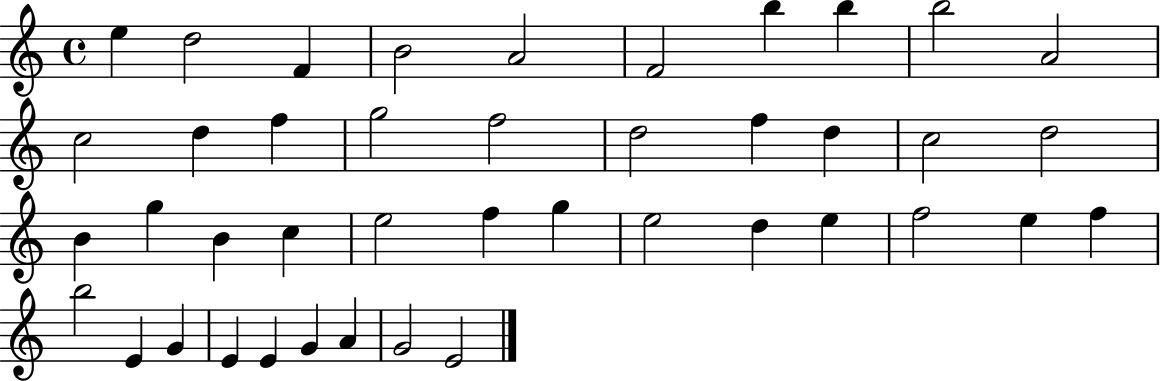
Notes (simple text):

E5/q D5/h F4/q B4/h A4/h F4/h B5/q B5/q B5/h A4/h C5/h D5/q F5/q G5/h F5/h D5/h F5/q D5/q C5/h D5/h B4/q G5/q B4/q C5/q E5/h F5/q G5/q E5/h D5/q E5/q F5/h E5/q F5/q B5/h E4/q G4/q E4/q E4/q G4/q A4/q G4/h E4/h